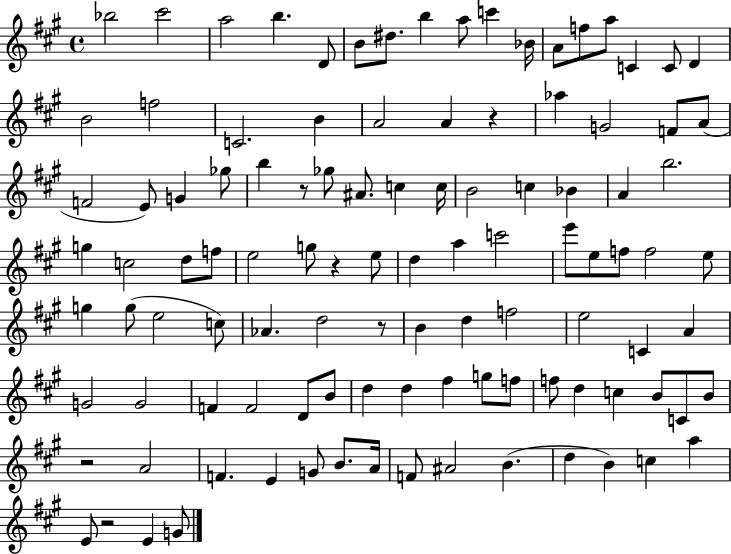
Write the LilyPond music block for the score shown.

{
  \clef treble
  \time 4/4
  \defaultTimeSignature
  \key a \major
  bes''2 cis'''2 | a''2 b''4. d'8 | b'8 dis''8. b''4 a''8 c'''4 bes'16 | a'8 f''8 a''8 c'4 c'8 d'4 | \break b'2 f''2 | c'2. b'4 | a'2 a'4 r4 | aes''4 g'2 f'8 a'8( | \break f'2 e'8) g'4 ges''8 | b''4 r8 ges''8 ais'8. c''4 c''16 | b'2 c''4 bes'4 | a'4 b''2. | \break g''4 c''2 d''8 f''8 | e''2 g''8 r4 e''8 | d''4 a''4 c'''2 | e'''8 e''8 f''8 f''2 e''8 | \break g''4 g''8( e''2 c''8) | aes'4. d''2 r8 | b'4 d''4 f''2 | e''2 c'4 a'4 | \break g'2 g'2 | f'4 f'2 d'8 b'8 | d''4 d''4 fis''4 g''8 f''8 | f''8 d''4 c''4 b'8 c'8 b'8 | \break r2 a'2 | f'4. e'4 g'8 b'8. a'16 | f'8 ais'2 b'4.( | d''4 b'4) c''4 a''4 | \break e'8 r2 e'4 g'8 | \bar "|."
}